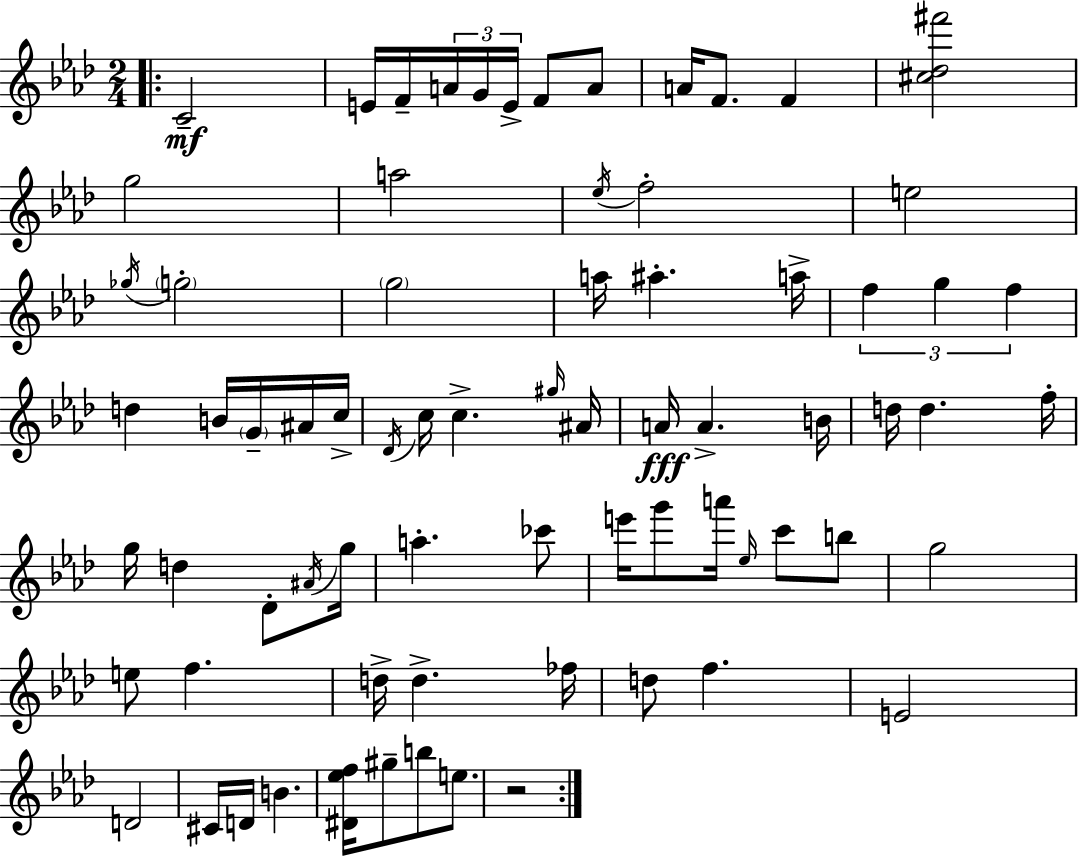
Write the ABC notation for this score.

X:1
T:
M:2/4
L:1/8
K:Fm
|: !mf!!tenuto!C4 | =E/2 !tenuto!F/2 (3=A/2 G/2 !accent!=E/2 F =A | =A/2 F3/2 F2 | [^cd^f']4 |
g4 | =a4 | {/e/2} .f4 | =e4 |
{/_g/2} .=g4 | g4 | =a/2 .^a3 !accent!=a/2 | (3f2 g2 f2 |
=d2 =B/2 !tenuto!G/2 ^A/2 !accent!c/2 | {/D/2} c/2 !accent!c3 {^g/2} ^A/2 | !fff!=A/2 !accent!=A3 =B/2 | =d/2 =d3 .f/2 |
g/2 =d2 ._D {/^A/2} g/2 | .=a3 _c' | =e'/2 g' =a'/2 {_e/2} c' =b | g4 |
=e f3 | !accent!=d/2 !accent!=d3 _f/2 | =d f3 | =E4 |
=D4 | ^C/2 =D/2 =B3 | [^Def]/2 !tenuto!^g =b =e3/2 | z4 :|